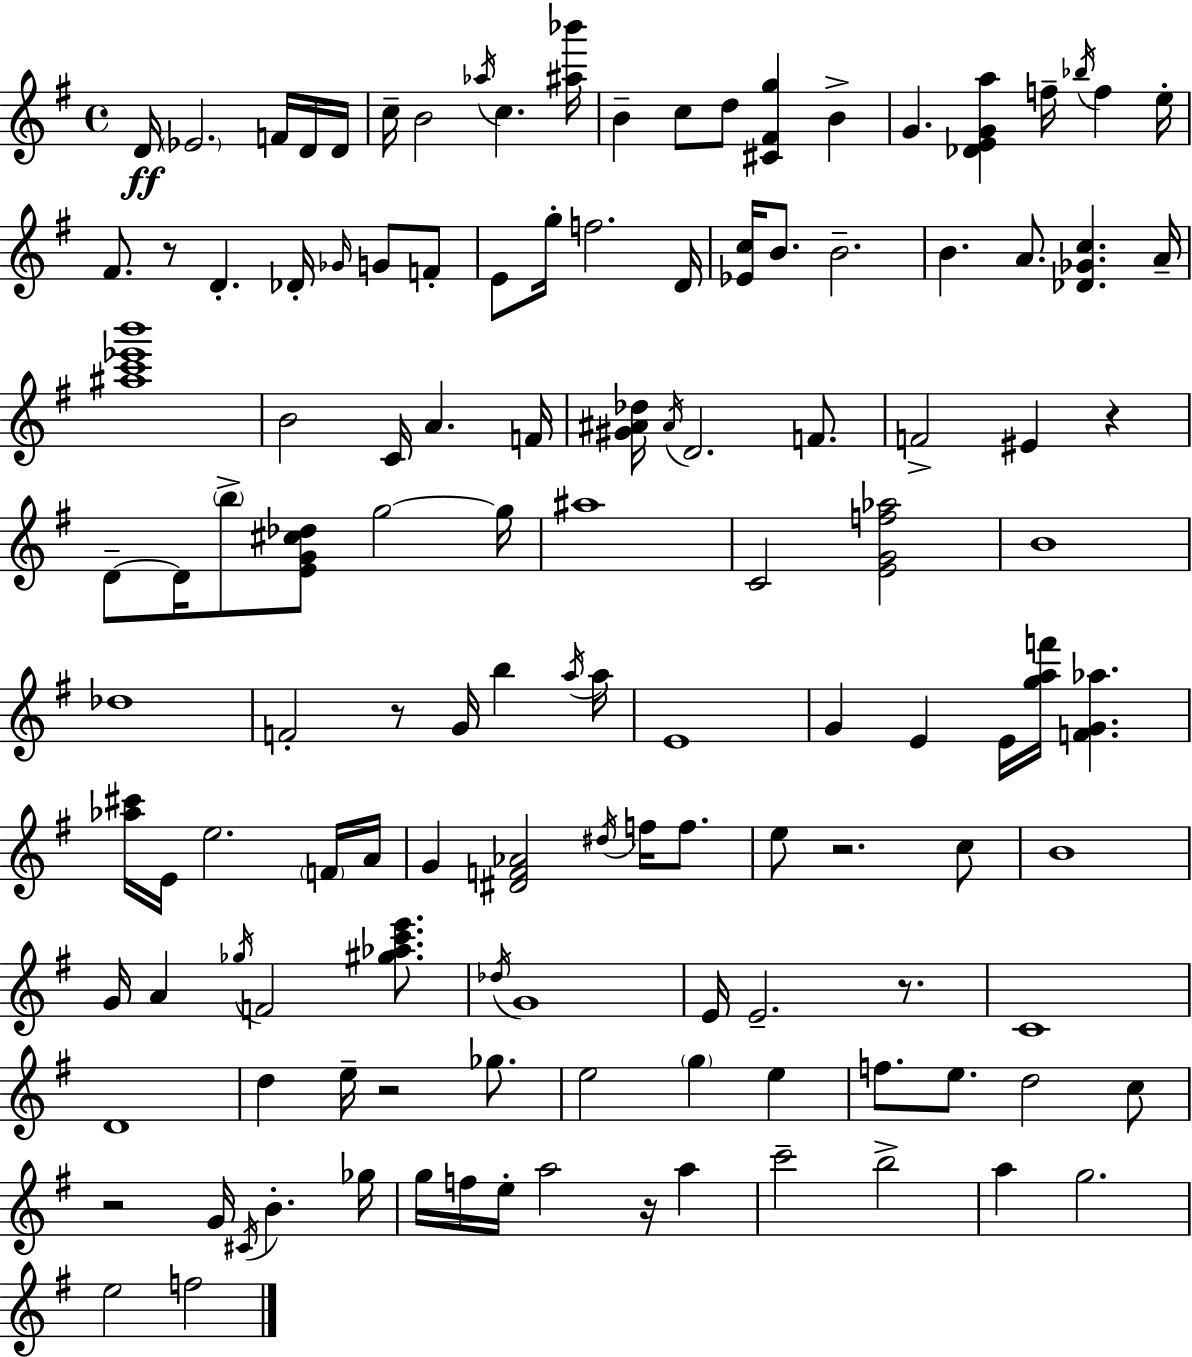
{
  \clef treble
  \time 4/4
  \defaultTimeSignature
  \key e \minor
  d'16\ff \parenthesize ees'2. f'16 d'16 d'16 | c''16-- b'2 \acciaccatura { aes''16 } c''4. <ais'' bes'''>16 | b'4-- c''8 d''8 <cis' fis' g''>4 b'4-> | g'4. <des' e' g' a''>4 f''16-- \acciaccatura { bes''16 } f''4 e''16-. | \break fis'8. r8 d'4.-. des'16-. \grace { ges'16 } g'8 f'8-. | e'8 g''16-. f''2. d'16 | <ees' c''>16 b'8. b'2.-- | b'4. a'8. <des' ges' c''>4. a'16-- | \break <ais'' c''' ees''' b'''>1 | b'2 c'16 a'4. f'16 | <gis' ais' des''>16 \acciaccatura { ais'16 } d'2. f'8. | f'2-> eis'4 r4 | \break d'8--~ d'16 \parenthesize b''8-> <e' g' cis'' des''>8 g''2~ g''16 | ais''1 | c'2 <e' g' f'' aes''>2 | b'1 | \break des''1 | f'2-. r8 g'16 b''4 \acciaccatura { a''16 } a''16 | e'1 | g'4 e'4 e'16 <g'' a'' f'''>16 <f' g' aes''>4. | \break <aes'' cis'''>16 e'16 e''2. \parenthesize f'16 a'16 | g'4 <dis' f' aes'>2 \acciaccatura { dis''16 } f''16 f''8. | e''8 r2. c''8 | b'1 | \break g'16 a'4 \acciaccatura { ges''16 } f'2 <gis'' aes'' c''' e'''>8. | \acciaccatura { des''16 } g'1 | e'16 e'2.-- r8. | c'1 | \break d'1 | d''4 e''16-- r2 ges''8. | e''2 \parenthesize g''4 e''4 | f''8. e''8. d''2 c''8 | \break r2 g'16 \acciaccatura { cis'16 } b'4.-. ges''16 | g''16 f''16 e''16-. a''2 r16 a''4 | c'''2-- b''2-> | a''4 g''2. | \break e''2 f''2 | \bar "|."
}